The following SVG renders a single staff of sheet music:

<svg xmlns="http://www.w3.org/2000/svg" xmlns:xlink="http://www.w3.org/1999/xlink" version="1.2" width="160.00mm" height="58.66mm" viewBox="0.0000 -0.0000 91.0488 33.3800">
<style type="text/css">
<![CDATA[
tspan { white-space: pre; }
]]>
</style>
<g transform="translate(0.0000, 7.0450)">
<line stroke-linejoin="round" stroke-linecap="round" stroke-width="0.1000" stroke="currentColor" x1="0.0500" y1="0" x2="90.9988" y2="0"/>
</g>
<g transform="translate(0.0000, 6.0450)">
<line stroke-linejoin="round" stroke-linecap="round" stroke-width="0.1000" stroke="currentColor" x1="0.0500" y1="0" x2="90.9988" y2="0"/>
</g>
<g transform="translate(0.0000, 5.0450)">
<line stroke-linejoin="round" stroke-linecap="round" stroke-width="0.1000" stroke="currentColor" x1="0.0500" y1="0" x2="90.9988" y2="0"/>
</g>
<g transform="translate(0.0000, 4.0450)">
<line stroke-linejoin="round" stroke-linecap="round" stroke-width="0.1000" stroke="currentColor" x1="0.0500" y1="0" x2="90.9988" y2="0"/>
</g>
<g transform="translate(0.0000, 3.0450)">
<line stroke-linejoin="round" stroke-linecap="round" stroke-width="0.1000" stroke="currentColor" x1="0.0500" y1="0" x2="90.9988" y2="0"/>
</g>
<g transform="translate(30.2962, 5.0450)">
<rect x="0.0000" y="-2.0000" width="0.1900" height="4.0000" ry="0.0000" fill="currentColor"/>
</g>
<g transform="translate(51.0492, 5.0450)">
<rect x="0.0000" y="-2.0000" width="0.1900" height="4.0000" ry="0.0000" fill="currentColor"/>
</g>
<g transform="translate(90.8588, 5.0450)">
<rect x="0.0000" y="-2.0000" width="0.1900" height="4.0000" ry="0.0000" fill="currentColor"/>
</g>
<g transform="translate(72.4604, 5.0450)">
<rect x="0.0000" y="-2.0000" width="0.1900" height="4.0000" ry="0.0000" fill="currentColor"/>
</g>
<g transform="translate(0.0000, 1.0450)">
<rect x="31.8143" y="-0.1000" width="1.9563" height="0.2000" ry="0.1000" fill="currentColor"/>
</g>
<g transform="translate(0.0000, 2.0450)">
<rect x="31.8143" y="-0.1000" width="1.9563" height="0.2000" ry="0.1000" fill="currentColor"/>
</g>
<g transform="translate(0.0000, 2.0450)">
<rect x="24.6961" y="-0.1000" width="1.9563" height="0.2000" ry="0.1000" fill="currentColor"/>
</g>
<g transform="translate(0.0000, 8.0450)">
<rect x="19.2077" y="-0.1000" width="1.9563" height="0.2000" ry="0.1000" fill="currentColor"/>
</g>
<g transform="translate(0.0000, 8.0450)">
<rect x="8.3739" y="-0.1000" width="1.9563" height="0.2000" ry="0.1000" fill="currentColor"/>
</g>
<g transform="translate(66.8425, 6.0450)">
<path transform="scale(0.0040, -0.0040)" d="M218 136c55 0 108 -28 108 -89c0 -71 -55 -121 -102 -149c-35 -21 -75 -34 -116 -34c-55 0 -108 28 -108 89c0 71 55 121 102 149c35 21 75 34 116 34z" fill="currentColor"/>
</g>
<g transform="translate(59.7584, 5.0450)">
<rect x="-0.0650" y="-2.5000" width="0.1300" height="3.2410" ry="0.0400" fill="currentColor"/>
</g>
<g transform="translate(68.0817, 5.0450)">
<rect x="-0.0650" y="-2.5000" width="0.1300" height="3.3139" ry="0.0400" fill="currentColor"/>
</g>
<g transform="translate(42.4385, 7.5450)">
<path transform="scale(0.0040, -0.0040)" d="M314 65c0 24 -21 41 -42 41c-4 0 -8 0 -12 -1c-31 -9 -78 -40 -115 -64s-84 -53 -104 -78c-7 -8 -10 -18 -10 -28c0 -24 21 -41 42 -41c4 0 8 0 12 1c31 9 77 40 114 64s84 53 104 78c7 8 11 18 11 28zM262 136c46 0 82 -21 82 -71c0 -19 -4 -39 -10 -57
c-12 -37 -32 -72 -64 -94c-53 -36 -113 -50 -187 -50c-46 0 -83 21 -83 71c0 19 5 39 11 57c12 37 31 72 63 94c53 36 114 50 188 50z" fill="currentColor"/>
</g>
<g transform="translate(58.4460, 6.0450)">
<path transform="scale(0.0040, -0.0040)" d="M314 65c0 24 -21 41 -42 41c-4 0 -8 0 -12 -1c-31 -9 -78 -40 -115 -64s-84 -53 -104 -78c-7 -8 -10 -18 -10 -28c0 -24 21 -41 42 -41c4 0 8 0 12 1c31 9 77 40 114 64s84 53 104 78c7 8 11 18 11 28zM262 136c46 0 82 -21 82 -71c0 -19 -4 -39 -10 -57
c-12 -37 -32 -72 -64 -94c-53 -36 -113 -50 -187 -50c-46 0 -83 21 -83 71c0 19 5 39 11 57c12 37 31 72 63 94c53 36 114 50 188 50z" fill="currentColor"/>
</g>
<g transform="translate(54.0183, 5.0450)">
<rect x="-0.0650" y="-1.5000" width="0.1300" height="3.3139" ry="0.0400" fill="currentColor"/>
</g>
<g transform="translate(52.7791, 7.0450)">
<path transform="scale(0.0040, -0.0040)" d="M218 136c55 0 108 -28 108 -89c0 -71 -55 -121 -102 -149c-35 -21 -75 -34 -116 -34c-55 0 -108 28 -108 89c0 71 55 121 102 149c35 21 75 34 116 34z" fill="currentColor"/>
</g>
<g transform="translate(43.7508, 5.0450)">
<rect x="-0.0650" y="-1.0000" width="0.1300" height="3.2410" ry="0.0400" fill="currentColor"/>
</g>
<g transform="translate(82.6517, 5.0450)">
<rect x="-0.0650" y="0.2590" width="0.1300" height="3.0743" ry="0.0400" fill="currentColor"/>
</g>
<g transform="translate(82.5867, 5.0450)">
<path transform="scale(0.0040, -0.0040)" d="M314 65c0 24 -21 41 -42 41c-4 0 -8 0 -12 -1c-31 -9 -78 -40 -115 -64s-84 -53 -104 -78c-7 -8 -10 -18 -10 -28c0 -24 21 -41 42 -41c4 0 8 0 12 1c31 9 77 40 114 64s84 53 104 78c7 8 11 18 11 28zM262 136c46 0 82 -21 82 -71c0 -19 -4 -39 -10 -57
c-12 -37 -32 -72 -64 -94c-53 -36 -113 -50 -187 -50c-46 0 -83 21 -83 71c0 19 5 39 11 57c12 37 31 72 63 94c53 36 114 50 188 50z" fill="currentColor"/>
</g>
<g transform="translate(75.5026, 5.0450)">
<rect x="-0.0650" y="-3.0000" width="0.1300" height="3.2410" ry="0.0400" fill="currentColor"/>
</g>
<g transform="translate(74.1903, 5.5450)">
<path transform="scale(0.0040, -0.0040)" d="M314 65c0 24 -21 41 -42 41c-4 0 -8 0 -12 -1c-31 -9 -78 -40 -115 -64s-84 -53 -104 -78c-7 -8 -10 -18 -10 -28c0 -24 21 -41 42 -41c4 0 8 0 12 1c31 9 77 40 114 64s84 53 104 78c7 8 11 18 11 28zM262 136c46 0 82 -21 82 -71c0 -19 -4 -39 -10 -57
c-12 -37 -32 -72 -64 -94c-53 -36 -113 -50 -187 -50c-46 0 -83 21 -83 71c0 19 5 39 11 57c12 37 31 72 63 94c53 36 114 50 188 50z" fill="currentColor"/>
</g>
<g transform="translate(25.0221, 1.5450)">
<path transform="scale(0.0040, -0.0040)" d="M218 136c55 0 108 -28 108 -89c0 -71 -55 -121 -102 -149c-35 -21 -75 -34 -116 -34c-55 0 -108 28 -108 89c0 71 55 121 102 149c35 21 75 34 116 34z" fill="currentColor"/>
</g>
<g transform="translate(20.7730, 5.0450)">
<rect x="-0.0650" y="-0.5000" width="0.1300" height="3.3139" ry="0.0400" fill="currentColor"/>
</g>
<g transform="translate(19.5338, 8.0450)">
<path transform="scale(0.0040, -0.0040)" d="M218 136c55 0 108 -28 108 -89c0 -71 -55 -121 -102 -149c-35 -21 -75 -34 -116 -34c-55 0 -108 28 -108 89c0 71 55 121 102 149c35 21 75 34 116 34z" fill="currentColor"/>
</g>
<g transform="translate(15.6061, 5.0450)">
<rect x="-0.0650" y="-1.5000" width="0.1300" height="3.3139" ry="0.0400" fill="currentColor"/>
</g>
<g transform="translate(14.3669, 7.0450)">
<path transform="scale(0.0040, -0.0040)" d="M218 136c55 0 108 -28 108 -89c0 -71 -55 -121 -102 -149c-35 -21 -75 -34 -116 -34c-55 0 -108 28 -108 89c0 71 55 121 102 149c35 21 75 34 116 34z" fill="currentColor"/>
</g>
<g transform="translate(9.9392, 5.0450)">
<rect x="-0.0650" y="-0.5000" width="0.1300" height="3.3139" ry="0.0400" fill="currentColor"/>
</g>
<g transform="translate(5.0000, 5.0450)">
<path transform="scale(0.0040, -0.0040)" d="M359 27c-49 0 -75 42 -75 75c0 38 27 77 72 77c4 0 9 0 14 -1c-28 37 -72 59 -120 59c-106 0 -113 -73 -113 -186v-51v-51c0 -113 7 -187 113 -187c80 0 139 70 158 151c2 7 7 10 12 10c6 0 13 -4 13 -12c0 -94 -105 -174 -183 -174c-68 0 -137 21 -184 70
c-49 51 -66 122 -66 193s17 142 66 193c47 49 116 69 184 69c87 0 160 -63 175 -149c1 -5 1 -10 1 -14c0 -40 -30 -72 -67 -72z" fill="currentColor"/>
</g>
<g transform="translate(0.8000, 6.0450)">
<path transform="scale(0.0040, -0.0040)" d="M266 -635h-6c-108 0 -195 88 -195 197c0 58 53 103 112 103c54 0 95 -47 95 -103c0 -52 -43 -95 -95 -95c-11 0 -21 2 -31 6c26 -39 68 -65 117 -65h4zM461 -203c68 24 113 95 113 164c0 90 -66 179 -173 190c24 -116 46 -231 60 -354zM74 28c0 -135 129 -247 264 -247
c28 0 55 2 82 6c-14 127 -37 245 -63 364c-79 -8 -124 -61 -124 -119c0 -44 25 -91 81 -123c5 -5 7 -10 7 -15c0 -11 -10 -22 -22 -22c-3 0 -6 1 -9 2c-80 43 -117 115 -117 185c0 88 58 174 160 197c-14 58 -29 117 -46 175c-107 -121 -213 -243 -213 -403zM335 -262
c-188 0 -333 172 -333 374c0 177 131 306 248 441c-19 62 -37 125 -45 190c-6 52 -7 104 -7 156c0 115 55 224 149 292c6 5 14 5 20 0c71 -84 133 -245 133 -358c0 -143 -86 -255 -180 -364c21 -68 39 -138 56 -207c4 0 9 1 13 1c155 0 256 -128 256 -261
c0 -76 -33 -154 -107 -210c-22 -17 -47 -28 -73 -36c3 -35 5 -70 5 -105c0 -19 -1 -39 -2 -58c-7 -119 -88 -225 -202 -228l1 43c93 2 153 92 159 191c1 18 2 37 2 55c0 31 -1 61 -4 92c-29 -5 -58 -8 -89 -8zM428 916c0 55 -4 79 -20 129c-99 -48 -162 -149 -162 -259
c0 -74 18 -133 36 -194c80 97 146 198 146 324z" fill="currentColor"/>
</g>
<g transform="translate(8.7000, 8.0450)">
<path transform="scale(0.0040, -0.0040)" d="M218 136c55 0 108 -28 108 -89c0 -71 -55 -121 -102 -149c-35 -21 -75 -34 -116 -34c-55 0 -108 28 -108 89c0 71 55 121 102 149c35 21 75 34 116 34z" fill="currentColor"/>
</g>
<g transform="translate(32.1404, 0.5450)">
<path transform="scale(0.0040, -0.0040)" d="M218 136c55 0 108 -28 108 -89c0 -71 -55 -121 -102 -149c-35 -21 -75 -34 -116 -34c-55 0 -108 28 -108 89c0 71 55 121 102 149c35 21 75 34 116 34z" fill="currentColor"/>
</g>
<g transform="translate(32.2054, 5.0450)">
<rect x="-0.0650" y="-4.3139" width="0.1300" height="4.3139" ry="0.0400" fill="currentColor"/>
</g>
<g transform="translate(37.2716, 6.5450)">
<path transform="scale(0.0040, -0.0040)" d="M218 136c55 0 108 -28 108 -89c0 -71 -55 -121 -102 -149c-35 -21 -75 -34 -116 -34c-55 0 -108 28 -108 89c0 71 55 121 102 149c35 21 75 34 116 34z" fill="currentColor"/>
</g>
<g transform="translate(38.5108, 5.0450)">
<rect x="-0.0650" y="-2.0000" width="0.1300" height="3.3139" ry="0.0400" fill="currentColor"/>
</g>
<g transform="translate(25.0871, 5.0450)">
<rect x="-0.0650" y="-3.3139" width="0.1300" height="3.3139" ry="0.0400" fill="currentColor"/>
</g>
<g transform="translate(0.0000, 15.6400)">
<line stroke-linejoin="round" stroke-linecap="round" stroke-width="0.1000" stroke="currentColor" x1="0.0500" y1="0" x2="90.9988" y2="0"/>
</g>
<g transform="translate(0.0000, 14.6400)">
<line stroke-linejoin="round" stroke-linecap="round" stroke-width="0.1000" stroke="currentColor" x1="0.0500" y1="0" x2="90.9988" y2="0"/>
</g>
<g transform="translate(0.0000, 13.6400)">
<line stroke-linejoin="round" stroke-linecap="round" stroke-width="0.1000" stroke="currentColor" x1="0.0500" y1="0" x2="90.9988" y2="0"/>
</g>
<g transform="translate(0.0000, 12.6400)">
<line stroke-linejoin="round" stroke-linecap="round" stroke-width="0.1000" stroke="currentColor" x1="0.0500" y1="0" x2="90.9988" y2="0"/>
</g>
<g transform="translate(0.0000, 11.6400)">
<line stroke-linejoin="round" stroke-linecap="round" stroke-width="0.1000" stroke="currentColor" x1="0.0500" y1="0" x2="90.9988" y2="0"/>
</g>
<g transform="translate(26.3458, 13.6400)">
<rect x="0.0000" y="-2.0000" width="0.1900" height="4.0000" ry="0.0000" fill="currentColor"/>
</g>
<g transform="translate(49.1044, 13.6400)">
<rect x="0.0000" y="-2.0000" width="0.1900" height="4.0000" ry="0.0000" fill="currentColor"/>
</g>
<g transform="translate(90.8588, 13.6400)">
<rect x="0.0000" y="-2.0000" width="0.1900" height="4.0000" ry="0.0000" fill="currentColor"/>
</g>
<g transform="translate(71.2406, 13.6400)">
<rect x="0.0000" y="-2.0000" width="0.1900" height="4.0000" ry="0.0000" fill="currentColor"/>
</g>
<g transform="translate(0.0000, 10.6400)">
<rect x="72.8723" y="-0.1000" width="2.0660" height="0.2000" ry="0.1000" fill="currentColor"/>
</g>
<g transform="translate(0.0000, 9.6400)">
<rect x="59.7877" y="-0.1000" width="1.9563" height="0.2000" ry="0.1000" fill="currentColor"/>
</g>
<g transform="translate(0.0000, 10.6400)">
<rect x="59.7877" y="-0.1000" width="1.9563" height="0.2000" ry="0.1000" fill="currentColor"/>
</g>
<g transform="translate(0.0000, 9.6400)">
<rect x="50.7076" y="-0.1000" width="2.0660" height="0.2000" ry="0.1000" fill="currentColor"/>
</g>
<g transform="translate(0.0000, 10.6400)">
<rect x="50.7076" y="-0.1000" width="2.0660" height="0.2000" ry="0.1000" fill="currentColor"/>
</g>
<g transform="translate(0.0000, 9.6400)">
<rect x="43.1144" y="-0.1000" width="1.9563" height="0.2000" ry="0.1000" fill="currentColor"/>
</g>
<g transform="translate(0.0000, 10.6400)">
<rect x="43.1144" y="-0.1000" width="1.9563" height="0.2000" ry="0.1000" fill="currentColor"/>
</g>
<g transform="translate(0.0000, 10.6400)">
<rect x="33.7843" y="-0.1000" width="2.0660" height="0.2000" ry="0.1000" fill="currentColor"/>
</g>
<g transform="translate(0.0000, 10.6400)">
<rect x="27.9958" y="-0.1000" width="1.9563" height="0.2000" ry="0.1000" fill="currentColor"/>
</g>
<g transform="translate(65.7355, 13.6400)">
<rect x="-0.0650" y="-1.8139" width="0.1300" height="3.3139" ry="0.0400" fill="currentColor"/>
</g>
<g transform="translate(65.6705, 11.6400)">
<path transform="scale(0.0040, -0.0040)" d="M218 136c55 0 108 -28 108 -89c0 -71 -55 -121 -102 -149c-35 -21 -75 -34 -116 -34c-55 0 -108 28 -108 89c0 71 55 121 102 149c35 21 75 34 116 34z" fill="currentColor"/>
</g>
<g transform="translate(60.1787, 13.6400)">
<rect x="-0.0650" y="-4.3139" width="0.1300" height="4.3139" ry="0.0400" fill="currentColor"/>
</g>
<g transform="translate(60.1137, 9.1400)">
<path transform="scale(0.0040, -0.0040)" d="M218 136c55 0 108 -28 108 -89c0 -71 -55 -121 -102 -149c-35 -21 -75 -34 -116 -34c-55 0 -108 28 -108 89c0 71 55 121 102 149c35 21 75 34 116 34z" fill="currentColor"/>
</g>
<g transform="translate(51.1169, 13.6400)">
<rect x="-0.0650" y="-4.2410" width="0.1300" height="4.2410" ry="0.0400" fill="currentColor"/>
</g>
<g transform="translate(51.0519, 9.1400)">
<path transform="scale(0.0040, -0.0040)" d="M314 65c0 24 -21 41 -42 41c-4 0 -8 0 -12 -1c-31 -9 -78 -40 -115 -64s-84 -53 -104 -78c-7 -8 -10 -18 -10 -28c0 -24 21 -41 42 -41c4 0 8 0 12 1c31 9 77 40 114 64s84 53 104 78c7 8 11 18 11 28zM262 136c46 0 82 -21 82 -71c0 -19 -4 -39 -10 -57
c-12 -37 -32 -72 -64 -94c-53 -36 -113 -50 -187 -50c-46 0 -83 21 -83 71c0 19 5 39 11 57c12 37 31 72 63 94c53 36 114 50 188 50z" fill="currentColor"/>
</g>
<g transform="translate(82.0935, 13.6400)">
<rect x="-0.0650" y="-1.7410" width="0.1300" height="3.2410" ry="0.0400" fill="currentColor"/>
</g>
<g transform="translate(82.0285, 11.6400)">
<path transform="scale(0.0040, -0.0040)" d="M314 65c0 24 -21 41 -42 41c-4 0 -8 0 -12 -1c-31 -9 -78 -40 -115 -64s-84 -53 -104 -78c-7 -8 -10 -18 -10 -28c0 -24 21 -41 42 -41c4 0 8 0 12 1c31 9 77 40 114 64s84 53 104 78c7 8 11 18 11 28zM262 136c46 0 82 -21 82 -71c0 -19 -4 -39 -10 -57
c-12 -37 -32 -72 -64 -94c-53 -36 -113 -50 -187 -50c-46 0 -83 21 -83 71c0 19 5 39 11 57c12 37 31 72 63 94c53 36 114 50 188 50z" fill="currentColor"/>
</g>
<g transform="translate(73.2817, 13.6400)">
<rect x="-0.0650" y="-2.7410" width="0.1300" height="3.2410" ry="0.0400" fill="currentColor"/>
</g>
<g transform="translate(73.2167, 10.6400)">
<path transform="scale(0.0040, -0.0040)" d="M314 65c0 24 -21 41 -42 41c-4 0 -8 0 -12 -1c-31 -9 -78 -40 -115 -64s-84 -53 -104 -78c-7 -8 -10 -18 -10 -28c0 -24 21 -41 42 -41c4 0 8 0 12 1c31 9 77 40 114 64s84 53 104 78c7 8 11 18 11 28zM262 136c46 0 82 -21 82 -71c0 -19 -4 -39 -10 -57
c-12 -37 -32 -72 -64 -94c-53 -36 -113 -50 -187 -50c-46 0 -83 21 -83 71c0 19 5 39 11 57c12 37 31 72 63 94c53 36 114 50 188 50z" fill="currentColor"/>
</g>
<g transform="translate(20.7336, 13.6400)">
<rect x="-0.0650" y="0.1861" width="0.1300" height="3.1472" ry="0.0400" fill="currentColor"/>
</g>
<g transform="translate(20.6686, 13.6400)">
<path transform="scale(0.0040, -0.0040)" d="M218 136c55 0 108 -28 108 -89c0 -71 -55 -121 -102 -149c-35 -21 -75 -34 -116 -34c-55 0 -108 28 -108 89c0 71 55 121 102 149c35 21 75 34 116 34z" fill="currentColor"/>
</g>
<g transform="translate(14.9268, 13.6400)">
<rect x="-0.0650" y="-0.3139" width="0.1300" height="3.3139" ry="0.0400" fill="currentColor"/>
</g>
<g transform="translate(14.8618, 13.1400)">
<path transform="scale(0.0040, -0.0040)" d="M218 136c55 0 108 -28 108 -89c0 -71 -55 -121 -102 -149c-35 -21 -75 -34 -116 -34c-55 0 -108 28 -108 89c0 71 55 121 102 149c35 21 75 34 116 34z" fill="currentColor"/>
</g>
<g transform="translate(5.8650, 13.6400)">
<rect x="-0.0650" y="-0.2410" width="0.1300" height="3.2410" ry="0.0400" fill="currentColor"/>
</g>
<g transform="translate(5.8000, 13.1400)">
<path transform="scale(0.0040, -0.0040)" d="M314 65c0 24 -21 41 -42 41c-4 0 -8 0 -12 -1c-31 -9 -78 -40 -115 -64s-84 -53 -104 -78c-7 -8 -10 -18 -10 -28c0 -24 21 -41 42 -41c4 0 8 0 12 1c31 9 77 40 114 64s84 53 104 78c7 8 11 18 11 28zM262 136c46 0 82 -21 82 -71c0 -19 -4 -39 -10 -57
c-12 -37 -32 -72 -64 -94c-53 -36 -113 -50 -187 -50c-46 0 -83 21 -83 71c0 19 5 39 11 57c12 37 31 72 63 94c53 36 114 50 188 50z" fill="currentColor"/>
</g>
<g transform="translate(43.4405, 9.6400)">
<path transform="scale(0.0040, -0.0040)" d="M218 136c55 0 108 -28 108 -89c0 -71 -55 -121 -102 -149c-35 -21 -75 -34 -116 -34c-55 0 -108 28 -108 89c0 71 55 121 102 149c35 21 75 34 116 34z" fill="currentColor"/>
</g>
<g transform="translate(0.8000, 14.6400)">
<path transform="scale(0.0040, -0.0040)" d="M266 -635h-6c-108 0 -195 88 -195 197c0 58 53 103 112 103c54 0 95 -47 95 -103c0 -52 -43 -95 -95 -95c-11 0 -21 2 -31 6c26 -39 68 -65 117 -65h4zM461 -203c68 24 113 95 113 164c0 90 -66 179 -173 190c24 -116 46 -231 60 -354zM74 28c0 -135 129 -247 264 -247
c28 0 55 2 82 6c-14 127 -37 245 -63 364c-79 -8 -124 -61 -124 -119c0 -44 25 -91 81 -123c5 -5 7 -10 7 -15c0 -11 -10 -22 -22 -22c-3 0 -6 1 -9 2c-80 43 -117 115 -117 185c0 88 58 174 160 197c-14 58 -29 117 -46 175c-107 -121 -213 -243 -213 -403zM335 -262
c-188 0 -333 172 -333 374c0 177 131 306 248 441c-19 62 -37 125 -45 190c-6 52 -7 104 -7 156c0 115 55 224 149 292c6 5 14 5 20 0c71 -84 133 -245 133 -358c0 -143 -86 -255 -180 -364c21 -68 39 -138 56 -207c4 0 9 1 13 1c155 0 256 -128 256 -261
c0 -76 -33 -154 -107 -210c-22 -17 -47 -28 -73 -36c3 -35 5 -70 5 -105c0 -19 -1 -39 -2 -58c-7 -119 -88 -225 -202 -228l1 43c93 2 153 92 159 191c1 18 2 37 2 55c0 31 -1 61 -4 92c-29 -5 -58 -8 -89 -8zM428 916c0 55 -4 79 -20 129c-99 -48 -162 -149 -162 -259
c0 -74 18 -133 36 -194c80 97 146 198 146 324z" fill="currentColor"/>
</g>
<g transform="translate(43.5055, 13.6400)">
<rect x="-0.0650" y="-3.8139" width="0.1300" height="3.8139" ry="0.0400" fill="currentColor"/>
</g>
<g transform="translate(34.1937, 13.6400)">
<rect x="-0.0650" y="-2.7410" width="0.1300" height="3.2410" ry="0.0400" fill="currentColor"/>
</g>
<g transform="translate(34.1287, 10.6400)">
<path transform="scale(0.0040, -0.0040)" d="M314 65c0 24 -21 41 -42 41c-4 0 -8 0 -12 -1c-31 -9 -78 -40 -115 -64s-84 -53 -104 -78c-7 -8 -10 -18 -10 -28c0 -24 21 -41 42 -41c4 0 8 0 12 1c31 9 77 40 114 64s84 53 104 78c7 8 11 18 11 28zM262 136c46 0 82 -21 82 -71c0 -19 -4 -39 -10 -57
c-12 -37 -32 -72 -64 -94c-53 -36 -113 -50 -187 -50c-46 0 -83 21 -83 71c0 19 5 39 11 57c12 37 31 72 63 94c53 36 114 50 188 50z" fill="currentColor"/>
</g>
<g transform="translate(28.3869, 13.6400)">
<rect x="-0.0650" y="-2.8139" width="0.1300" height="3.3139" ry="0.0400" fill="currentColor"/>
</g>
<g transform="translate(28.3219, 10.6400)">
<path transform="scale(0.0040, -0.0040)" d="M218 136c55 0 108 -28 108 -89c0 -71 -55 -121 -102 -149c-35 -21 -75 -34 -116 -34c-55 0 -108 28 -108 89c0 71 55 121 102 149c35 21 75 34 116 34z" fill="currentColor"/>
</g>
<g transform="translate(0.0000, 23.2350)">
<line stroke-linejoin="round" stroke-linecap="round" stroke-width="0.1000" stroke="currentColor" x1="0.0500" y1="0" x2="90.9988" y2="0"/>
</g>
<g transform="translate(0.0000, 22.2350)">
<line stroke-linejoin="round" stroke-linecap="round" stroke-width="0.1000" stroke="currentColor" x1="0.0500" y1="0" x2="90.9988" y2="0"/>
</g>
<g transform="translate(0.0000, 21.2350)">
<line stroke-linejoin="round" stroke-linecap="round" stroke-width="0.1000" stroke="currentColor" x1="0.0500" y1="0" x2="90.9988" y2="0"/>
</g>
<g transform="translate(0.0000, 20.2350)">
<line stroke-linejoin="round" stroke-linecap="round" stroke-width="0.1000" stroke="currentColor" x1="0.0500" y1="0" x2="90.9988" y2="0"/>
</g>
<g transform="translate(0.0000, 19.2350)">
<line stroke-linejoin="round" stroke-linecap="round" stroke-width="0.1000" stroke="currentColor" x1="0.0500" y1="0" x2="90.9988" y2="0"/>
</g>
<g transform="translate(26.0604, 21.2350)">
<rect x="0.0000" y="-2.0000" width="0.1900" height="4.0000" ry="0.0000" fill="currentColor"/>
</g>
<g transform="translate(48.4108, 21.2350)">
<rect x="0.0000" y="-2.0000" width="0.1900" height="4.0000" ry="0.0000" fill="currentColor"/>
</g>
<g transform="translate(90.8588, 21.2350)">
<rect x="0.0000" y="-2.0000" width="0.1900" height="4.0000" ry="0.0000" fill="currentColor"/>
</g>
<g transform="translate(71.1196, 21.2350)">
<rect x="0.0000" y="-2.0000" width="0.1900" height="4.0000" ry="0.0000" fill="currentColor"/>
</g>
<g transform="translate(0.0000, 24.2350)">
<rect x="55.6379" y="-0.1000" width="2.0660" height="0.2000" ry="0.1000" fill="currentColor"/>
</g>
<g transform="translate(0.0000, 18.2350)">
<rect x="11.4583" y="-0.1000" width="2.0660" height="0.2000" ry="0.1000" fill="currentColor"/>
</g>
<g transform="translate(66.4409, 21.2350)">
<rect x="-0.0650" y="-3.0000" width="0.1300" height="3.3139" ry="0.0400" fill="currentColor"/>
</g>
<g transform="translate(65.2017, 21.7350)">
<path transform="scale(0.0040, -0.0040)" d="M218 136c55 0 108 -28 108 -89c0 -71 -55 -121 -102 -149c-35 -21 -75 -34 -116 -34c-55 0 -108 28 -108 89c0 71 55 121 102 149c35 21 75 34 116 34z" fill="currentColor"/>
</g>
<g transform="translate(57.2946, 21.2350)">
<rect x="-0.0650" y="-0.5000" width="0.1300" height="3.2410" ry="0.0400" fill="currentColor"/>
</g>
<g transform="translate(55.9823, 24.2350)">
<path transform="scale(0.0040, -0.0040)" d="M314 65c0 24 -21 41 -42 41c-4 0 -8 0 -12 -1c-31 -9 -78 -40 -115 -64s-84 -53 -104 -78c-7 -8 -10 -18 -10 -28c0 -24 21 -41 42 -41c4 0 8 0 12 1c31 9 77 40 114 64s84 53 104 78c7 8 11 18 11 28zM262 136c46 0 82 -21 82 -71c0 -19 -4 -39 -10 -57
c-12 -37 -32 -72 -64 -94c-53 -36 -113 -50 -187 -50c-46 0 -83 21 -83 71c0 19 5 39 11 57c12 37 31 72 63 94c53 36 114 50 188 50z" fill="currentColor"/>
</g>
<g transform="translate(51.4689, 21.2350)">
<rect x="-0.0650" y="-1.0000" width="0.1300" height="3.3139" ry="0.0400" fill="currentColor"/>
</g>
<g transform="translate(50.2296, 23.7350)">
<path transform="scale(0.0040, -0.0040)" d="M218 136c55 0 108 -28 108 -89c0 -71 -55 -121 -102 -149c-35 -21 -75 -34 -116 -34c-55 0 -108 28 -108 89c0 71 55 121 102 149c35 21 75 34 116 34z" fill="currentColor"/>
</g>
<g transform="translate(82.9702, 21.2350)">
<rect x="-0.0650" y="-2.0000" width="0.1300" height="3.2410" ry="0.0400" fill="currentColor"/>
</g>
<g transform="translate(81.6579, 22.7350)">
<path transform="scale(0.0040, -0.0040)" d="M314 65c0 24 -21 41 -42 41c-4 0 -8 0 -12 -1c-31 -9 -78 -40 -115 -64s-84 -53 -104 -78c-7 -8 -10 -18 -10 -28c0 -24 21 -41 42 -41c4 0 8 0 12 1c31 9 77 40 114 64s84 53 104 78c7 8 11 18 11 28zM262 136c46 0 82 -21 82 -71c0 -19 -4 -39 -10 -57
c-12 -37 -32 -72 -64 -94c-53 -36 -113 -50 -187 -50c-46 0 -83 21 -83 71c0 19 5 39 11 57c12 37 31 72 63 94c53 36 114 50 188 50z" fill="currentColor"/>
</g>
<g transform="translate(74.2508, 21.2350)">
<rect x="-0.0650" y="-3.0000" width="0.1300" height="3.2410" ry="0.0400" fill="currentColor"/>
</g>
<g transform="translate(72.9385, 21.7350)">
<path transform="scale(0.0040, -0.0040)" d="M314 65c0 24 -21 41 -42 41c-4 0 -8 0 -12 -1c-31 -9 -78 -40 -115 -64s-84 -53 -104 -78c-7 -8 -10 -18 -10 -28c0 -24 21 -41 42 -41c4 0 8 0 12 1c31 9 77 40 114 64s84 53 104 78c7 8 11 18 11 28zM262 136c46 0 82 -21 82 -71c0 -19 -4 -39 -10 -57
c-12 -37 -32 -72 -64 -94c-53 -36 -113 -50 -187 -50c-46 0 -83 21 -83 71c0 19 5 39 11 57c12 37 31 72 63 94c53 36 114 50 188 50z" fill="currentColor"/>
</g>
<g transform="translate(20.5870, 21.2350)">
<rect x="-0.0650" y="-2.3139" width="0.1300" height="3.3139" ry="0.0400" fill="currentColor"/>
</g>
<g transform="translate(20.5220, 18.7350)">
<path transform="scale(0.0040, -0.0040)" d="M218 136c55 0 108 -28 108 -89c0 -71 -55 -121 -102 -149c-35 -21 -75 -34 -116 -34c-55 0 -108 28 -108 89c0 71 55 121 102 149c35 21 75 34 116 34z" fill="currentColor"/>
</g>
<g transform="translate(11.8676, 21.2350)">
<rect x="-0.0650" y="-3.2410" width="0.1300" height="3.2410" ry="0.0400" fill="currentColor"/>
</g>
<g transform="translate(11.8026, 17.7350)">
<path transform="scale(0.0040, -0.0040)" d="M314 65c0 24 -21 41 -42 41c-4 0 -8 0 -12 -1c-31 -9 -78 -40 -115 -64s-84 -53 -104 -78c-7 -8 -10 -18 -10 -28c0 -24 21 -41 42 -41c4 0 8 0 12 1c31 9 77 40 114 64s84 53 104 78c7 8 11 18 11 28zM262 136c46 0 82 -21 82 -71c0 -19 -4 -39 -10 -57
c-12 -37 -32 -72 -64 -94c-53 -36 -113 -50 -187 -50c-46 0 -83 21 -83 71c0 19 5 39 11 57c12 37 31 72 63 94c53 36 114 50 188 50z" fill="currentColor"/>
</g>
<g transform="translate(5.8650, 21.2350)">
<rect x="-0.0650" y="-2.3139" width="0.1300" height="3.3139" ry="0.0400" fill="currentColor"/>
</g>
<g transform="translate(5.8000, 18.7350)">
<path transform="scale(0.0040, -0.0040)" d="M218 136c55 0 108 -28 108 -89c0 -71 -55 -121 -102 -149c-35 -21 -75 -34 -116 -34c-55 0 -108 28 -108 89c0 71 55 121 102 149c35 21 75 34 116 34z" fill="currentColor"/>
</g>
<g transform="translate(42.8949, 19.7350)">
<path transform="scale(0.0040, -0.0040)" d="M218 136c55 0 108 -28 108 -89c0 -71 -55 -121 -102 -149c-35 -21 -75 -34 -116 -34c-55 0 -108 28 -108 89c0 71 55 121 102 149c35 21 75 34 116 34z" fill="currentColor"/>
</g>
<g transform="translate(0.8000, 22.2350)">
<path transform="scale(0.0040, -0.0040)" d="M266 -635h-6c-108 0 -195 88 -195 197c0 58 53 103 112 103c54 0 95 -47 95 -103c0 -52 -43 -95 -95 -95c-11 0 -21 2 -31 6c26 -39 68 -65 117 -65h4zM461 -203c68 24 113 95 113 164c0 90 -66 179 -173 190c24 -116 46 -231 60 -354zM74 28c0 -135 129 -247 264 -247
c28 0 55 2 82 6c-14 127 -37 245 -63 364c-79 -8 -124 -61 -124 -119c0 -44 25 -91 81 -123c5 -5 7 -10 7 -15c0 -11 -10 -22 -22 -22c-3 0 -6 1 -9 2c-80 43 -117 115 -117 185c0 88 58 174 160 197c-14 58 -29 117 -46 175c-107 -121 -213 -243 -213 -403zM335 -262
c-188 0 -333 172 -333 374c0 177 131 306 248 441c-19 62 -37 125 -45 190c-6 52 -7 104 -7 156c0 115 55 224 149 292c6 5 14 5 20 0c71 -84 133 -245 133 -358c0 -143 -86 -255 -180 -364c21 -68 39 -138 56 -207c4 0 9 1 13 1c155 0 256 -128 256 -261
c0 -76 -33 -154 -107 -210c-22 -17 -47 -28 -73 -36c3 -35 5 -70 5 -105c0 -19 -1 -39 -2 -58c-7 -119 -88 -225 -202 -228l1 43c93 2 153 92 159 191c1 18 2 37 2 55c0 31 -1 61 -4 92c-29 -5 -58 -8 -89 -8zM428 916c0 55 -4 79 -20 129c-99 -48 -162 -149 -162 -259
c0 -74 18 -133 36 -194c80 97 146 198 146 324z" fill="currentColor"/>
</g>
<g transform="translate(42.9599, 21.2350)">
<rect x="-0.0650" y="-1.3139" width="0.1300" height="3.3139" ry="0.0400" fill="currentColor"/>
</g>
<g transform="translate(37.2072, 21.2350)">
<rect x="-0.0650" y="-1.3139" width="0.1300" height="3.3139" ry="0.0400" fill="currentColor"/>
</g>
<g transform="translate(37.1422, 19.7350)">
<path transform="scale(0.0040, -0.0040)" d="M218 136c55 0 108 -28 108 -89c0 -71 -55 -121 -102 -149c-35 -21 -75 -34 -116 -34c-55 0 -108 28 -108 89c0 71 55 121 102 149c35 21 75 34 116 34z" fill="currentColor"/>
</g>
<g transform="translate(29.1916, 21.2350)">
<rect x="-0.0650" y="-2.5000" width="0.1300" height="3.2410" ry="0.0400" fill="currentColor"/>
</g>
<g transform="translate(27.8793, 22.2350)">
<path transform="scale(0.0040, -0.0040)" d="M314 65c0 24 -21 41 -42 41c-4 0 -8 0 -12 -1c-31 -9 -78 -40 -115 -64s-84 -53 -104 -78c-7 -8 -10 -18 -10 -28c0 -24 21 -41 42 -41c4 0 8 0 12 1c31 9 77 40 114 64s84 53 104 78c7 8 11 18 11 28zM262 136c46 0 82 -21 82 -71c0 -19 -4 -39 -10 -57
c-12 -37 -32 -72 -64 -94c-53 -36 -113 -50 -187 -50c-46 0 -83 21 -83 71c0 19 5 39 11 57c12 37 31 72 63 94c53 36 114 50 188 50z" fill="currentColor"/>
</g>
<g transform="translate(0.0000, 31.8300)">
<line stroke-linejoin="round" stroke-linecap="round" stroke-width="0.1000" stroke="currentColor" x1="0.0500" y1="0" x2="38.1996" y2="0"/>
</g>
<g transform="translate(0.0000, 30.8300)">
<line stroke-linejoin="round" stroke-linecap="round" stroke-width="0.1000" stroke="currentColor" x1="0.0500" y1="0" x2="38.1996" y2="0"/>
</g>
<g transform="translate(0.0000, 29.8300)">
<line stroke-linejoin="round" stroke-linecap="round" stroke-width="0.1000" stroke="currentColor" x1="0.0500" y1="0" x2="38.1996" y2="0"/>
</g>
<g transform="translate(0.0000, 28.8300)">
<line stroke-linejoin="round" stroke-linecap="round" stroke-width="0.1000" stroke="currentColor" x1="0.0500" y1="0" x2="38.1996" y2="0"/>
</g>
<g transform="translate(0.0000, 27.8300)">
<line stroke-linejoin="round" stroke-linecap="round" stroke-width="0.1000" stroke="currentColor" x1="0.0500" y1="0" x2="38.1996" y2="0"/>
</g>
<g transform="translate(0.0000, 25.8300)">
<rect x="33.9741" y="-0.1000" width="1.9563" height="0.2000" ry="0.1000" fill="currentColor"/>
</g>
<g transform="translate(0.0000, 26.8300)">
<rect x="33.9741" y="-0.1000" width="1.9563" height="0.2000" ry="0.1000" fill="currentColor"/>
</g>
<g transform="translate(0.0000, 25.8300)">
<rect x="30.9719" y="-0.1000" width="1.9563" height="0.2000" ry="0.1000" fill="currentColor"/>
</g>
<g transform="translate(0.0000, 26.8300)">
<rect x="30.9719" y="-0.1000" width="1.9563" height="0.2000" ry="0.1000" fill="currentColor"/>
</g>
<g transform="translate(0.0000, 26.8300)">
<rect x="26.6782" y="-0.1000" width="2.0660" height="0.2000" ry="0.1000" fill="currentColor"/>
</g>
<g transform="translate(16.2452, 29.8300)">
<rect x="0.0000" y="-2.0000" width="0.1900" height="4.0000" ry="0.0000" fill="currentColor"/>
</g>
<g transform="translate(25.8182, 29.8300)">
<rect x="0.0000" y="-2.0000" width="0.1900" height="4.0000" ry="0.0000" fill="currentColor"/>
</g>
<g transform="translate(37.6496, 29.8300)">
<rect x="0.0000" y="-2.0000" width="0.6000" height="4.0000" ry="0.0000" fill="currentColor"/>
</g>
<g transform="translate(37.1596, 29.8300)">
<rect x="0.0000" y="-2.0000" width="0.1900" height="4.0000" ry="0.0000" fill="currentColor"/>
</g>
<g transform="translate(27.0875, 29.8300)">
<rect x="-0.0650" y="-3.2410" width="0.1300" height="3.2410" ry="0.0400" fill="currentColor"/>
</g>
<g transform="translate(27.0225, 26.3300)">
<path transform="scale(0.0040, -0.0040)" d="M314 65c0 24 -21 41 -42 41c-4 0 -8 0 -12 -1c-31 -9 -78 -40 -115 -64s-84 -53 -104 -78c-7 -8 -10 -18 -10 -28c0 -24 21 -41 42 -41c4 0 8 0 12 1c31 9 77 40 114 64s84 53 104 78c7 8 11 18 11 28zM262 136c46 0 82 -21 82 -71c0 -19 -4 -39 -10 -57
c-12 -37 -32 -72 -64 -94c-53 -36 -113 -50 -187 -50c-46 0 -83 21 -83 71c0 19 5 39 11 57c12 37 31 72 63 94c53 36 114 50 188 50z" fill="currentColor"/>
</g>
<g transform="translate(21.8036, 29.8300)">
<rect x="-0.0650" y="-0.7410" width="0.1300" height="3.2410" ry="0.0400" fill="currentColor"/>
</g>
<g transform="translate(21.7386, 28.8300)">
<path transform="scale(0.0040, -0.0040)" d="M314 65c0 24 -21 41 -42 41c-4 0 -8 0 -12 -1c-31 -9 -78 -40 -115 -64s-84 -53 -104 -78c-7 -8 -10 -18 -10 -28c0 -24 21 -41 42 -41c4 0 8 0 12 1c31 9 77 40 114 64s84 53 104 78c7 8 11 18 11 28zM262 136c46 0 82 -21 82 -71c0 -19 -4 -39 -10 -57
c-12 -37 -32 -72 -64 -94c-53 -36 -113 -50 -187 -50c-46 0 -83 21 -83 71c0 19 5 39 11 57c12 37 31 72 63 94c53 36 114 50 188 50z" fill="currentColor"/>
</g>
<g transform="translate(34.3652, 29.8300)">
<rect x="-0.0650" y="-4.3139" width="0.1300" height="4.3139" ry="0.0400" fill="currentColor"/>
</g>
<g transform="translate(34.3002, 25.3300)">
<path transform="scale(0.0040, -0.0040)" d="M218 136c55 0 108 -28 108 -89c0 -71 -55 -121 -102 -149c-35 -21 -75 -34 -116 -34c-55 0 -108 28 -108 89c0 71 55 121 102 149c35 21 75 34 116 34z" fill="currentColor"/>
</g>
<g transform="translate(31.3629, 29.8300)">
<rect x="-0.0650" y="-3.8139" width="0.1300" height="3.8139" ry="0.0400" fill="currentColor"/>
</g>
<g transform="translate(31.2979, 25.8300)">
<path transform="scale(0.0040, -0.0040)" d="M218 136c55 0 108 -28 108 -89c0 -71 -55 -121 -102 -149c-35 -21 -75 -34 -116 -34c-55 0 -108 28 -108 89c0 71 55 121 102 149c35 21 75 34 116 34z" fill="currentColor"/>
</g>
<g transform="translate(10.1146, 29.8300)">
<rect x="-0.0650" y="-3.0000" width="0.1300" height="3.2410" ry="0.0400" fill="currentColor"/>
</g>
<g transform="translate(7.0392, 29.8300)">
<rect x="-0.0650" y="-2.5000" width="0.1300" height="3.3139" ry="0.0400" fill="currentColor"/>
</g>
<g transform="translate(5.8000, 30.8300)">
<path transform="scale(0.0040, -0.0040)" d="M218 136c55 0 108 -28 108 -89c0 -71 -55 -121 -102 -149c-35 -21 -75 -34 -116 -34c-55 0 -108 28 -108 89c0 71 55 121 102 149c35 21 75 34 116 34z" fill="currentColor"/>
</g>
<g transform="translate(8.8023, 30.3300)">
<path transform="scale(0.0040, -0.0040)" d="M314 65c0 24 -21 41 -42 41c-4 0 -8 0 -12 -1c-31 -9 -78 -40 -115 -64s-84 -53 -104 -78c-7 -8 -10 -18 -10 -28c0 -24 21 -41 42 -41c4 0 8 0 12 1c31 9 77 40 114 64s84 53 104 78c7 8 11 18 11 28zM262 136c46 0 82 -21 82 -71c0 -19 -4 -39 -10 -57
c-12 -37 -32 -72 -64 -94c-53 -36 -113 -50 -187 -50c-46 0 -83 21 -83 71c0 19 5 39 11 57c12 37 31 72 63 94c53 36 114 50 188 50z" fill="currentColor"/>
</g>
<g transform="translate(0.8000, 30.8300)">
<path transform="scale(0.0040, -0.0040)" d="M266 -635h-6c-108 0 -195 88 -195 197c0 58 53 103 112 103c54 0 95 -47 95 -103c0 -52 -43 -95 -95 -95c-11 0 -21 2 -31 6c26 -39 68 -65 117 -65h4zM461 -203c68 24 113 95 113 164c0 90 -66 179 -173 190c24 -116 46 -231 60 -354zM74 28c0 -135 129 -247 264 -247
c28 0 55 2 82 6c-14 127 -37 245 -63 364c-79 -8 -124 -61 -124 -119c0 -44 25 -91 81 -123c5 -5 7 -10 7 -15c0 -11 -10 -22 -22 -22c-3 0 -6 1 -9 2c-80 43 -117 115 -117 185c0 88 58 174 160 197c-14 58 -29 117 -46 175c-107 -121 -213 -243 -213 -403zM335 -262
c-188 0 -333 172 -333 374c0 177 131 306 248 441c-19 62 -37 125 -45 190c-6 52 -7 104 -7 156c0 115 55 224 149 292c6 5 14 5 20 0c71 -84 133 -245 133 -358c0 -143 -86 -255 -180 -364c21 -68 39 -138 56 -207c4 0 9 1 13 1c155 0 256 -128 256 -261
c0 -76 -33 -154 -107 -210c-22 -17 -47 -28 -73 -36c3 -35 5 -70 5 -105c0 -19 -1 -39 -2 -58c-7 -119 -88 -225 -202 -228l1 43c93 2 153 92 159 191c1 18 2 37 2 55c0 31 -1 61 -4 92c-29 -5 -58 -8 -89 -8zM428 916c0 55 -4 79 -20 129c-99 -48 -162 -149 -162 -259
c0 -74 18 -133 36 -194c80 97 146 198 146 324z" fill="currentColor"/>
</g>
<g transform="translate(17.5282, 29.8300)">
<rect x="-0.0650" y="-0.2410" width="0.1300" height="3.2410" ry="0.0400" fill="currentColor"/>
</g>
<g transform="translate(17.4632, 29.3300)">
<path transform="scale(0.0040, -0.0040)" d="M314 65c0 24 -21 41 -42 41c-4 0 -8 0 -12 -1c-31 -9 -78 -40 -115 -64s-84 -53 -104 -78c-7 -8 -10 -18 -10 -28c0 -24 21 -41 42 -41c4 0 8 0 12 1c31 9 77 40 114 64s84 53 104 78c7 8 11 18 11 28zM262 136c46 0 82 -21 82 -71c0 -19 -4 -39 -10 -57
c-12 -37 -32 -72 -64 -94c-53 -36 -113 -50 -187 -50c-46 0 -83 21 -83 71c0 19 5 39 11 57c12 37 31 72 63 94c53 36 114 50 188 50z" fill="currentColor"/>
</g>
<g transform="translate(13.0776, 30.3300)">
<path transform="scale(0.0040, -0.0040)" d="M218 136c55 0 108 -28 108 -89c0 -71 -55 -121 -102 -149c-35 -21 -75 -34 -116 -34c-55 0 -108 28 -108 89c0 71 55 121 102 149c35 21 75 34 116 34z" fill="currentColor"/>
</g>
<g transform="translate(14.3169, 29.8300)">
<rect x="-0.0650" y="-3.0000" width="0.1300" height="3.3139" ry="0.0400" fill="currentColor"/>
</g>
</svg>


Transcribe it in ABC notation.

X:1
T:
M:C
L:1/8
K:C
C2 E2 C2 b2 | d'2 F2 D4 | E2 G4 G2 | A4 B4 |
c4 c2 B2 | a2 a4 c'2 | d'4 d'2 f2 | a4 f4 |
g2 b4 g2 | G4 e2 e2 | D2 C4 A2 | A4 F4 |
G2 A4 A2 | c4 d4 | b4 c'2 d'2 |]